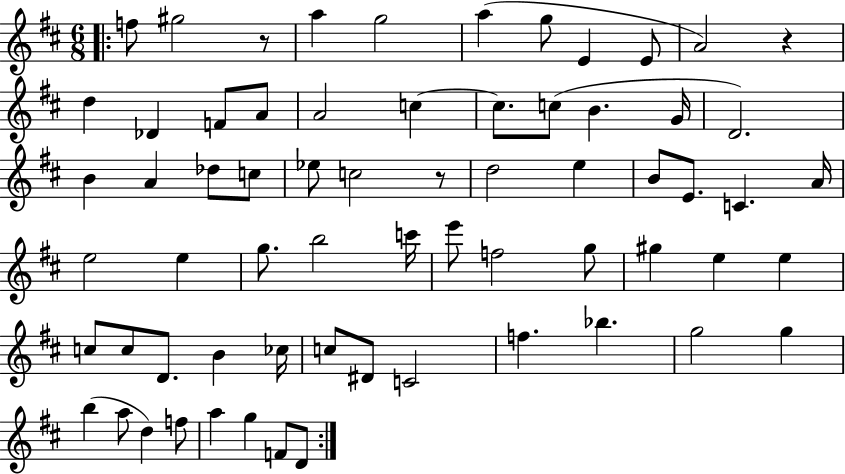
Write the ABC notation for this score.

X:1
T:
M:6/8
L:1/8
K:D
|: =f ^g4 z | a2 g4 | (a2 g E2 E | A4) z2 |
d2 _D2 =F A | A4 =c2- | =c3/2 (=c B3 G/2 | D6) |
B2 A2 _d =c | _e =c4 z | d4 e2 | B E3/2 =C3 A/2 |
e4 e2 | g3/2 b4 =c'/2 | e' =f4 g | ^g2 e2 e2 |
=c =c D3/2 B2 _c/2 | =c ^D =C4 | =f3 _b3 | g4 g2 |
(b2 a d2) =f | a2 g2 =F D :|